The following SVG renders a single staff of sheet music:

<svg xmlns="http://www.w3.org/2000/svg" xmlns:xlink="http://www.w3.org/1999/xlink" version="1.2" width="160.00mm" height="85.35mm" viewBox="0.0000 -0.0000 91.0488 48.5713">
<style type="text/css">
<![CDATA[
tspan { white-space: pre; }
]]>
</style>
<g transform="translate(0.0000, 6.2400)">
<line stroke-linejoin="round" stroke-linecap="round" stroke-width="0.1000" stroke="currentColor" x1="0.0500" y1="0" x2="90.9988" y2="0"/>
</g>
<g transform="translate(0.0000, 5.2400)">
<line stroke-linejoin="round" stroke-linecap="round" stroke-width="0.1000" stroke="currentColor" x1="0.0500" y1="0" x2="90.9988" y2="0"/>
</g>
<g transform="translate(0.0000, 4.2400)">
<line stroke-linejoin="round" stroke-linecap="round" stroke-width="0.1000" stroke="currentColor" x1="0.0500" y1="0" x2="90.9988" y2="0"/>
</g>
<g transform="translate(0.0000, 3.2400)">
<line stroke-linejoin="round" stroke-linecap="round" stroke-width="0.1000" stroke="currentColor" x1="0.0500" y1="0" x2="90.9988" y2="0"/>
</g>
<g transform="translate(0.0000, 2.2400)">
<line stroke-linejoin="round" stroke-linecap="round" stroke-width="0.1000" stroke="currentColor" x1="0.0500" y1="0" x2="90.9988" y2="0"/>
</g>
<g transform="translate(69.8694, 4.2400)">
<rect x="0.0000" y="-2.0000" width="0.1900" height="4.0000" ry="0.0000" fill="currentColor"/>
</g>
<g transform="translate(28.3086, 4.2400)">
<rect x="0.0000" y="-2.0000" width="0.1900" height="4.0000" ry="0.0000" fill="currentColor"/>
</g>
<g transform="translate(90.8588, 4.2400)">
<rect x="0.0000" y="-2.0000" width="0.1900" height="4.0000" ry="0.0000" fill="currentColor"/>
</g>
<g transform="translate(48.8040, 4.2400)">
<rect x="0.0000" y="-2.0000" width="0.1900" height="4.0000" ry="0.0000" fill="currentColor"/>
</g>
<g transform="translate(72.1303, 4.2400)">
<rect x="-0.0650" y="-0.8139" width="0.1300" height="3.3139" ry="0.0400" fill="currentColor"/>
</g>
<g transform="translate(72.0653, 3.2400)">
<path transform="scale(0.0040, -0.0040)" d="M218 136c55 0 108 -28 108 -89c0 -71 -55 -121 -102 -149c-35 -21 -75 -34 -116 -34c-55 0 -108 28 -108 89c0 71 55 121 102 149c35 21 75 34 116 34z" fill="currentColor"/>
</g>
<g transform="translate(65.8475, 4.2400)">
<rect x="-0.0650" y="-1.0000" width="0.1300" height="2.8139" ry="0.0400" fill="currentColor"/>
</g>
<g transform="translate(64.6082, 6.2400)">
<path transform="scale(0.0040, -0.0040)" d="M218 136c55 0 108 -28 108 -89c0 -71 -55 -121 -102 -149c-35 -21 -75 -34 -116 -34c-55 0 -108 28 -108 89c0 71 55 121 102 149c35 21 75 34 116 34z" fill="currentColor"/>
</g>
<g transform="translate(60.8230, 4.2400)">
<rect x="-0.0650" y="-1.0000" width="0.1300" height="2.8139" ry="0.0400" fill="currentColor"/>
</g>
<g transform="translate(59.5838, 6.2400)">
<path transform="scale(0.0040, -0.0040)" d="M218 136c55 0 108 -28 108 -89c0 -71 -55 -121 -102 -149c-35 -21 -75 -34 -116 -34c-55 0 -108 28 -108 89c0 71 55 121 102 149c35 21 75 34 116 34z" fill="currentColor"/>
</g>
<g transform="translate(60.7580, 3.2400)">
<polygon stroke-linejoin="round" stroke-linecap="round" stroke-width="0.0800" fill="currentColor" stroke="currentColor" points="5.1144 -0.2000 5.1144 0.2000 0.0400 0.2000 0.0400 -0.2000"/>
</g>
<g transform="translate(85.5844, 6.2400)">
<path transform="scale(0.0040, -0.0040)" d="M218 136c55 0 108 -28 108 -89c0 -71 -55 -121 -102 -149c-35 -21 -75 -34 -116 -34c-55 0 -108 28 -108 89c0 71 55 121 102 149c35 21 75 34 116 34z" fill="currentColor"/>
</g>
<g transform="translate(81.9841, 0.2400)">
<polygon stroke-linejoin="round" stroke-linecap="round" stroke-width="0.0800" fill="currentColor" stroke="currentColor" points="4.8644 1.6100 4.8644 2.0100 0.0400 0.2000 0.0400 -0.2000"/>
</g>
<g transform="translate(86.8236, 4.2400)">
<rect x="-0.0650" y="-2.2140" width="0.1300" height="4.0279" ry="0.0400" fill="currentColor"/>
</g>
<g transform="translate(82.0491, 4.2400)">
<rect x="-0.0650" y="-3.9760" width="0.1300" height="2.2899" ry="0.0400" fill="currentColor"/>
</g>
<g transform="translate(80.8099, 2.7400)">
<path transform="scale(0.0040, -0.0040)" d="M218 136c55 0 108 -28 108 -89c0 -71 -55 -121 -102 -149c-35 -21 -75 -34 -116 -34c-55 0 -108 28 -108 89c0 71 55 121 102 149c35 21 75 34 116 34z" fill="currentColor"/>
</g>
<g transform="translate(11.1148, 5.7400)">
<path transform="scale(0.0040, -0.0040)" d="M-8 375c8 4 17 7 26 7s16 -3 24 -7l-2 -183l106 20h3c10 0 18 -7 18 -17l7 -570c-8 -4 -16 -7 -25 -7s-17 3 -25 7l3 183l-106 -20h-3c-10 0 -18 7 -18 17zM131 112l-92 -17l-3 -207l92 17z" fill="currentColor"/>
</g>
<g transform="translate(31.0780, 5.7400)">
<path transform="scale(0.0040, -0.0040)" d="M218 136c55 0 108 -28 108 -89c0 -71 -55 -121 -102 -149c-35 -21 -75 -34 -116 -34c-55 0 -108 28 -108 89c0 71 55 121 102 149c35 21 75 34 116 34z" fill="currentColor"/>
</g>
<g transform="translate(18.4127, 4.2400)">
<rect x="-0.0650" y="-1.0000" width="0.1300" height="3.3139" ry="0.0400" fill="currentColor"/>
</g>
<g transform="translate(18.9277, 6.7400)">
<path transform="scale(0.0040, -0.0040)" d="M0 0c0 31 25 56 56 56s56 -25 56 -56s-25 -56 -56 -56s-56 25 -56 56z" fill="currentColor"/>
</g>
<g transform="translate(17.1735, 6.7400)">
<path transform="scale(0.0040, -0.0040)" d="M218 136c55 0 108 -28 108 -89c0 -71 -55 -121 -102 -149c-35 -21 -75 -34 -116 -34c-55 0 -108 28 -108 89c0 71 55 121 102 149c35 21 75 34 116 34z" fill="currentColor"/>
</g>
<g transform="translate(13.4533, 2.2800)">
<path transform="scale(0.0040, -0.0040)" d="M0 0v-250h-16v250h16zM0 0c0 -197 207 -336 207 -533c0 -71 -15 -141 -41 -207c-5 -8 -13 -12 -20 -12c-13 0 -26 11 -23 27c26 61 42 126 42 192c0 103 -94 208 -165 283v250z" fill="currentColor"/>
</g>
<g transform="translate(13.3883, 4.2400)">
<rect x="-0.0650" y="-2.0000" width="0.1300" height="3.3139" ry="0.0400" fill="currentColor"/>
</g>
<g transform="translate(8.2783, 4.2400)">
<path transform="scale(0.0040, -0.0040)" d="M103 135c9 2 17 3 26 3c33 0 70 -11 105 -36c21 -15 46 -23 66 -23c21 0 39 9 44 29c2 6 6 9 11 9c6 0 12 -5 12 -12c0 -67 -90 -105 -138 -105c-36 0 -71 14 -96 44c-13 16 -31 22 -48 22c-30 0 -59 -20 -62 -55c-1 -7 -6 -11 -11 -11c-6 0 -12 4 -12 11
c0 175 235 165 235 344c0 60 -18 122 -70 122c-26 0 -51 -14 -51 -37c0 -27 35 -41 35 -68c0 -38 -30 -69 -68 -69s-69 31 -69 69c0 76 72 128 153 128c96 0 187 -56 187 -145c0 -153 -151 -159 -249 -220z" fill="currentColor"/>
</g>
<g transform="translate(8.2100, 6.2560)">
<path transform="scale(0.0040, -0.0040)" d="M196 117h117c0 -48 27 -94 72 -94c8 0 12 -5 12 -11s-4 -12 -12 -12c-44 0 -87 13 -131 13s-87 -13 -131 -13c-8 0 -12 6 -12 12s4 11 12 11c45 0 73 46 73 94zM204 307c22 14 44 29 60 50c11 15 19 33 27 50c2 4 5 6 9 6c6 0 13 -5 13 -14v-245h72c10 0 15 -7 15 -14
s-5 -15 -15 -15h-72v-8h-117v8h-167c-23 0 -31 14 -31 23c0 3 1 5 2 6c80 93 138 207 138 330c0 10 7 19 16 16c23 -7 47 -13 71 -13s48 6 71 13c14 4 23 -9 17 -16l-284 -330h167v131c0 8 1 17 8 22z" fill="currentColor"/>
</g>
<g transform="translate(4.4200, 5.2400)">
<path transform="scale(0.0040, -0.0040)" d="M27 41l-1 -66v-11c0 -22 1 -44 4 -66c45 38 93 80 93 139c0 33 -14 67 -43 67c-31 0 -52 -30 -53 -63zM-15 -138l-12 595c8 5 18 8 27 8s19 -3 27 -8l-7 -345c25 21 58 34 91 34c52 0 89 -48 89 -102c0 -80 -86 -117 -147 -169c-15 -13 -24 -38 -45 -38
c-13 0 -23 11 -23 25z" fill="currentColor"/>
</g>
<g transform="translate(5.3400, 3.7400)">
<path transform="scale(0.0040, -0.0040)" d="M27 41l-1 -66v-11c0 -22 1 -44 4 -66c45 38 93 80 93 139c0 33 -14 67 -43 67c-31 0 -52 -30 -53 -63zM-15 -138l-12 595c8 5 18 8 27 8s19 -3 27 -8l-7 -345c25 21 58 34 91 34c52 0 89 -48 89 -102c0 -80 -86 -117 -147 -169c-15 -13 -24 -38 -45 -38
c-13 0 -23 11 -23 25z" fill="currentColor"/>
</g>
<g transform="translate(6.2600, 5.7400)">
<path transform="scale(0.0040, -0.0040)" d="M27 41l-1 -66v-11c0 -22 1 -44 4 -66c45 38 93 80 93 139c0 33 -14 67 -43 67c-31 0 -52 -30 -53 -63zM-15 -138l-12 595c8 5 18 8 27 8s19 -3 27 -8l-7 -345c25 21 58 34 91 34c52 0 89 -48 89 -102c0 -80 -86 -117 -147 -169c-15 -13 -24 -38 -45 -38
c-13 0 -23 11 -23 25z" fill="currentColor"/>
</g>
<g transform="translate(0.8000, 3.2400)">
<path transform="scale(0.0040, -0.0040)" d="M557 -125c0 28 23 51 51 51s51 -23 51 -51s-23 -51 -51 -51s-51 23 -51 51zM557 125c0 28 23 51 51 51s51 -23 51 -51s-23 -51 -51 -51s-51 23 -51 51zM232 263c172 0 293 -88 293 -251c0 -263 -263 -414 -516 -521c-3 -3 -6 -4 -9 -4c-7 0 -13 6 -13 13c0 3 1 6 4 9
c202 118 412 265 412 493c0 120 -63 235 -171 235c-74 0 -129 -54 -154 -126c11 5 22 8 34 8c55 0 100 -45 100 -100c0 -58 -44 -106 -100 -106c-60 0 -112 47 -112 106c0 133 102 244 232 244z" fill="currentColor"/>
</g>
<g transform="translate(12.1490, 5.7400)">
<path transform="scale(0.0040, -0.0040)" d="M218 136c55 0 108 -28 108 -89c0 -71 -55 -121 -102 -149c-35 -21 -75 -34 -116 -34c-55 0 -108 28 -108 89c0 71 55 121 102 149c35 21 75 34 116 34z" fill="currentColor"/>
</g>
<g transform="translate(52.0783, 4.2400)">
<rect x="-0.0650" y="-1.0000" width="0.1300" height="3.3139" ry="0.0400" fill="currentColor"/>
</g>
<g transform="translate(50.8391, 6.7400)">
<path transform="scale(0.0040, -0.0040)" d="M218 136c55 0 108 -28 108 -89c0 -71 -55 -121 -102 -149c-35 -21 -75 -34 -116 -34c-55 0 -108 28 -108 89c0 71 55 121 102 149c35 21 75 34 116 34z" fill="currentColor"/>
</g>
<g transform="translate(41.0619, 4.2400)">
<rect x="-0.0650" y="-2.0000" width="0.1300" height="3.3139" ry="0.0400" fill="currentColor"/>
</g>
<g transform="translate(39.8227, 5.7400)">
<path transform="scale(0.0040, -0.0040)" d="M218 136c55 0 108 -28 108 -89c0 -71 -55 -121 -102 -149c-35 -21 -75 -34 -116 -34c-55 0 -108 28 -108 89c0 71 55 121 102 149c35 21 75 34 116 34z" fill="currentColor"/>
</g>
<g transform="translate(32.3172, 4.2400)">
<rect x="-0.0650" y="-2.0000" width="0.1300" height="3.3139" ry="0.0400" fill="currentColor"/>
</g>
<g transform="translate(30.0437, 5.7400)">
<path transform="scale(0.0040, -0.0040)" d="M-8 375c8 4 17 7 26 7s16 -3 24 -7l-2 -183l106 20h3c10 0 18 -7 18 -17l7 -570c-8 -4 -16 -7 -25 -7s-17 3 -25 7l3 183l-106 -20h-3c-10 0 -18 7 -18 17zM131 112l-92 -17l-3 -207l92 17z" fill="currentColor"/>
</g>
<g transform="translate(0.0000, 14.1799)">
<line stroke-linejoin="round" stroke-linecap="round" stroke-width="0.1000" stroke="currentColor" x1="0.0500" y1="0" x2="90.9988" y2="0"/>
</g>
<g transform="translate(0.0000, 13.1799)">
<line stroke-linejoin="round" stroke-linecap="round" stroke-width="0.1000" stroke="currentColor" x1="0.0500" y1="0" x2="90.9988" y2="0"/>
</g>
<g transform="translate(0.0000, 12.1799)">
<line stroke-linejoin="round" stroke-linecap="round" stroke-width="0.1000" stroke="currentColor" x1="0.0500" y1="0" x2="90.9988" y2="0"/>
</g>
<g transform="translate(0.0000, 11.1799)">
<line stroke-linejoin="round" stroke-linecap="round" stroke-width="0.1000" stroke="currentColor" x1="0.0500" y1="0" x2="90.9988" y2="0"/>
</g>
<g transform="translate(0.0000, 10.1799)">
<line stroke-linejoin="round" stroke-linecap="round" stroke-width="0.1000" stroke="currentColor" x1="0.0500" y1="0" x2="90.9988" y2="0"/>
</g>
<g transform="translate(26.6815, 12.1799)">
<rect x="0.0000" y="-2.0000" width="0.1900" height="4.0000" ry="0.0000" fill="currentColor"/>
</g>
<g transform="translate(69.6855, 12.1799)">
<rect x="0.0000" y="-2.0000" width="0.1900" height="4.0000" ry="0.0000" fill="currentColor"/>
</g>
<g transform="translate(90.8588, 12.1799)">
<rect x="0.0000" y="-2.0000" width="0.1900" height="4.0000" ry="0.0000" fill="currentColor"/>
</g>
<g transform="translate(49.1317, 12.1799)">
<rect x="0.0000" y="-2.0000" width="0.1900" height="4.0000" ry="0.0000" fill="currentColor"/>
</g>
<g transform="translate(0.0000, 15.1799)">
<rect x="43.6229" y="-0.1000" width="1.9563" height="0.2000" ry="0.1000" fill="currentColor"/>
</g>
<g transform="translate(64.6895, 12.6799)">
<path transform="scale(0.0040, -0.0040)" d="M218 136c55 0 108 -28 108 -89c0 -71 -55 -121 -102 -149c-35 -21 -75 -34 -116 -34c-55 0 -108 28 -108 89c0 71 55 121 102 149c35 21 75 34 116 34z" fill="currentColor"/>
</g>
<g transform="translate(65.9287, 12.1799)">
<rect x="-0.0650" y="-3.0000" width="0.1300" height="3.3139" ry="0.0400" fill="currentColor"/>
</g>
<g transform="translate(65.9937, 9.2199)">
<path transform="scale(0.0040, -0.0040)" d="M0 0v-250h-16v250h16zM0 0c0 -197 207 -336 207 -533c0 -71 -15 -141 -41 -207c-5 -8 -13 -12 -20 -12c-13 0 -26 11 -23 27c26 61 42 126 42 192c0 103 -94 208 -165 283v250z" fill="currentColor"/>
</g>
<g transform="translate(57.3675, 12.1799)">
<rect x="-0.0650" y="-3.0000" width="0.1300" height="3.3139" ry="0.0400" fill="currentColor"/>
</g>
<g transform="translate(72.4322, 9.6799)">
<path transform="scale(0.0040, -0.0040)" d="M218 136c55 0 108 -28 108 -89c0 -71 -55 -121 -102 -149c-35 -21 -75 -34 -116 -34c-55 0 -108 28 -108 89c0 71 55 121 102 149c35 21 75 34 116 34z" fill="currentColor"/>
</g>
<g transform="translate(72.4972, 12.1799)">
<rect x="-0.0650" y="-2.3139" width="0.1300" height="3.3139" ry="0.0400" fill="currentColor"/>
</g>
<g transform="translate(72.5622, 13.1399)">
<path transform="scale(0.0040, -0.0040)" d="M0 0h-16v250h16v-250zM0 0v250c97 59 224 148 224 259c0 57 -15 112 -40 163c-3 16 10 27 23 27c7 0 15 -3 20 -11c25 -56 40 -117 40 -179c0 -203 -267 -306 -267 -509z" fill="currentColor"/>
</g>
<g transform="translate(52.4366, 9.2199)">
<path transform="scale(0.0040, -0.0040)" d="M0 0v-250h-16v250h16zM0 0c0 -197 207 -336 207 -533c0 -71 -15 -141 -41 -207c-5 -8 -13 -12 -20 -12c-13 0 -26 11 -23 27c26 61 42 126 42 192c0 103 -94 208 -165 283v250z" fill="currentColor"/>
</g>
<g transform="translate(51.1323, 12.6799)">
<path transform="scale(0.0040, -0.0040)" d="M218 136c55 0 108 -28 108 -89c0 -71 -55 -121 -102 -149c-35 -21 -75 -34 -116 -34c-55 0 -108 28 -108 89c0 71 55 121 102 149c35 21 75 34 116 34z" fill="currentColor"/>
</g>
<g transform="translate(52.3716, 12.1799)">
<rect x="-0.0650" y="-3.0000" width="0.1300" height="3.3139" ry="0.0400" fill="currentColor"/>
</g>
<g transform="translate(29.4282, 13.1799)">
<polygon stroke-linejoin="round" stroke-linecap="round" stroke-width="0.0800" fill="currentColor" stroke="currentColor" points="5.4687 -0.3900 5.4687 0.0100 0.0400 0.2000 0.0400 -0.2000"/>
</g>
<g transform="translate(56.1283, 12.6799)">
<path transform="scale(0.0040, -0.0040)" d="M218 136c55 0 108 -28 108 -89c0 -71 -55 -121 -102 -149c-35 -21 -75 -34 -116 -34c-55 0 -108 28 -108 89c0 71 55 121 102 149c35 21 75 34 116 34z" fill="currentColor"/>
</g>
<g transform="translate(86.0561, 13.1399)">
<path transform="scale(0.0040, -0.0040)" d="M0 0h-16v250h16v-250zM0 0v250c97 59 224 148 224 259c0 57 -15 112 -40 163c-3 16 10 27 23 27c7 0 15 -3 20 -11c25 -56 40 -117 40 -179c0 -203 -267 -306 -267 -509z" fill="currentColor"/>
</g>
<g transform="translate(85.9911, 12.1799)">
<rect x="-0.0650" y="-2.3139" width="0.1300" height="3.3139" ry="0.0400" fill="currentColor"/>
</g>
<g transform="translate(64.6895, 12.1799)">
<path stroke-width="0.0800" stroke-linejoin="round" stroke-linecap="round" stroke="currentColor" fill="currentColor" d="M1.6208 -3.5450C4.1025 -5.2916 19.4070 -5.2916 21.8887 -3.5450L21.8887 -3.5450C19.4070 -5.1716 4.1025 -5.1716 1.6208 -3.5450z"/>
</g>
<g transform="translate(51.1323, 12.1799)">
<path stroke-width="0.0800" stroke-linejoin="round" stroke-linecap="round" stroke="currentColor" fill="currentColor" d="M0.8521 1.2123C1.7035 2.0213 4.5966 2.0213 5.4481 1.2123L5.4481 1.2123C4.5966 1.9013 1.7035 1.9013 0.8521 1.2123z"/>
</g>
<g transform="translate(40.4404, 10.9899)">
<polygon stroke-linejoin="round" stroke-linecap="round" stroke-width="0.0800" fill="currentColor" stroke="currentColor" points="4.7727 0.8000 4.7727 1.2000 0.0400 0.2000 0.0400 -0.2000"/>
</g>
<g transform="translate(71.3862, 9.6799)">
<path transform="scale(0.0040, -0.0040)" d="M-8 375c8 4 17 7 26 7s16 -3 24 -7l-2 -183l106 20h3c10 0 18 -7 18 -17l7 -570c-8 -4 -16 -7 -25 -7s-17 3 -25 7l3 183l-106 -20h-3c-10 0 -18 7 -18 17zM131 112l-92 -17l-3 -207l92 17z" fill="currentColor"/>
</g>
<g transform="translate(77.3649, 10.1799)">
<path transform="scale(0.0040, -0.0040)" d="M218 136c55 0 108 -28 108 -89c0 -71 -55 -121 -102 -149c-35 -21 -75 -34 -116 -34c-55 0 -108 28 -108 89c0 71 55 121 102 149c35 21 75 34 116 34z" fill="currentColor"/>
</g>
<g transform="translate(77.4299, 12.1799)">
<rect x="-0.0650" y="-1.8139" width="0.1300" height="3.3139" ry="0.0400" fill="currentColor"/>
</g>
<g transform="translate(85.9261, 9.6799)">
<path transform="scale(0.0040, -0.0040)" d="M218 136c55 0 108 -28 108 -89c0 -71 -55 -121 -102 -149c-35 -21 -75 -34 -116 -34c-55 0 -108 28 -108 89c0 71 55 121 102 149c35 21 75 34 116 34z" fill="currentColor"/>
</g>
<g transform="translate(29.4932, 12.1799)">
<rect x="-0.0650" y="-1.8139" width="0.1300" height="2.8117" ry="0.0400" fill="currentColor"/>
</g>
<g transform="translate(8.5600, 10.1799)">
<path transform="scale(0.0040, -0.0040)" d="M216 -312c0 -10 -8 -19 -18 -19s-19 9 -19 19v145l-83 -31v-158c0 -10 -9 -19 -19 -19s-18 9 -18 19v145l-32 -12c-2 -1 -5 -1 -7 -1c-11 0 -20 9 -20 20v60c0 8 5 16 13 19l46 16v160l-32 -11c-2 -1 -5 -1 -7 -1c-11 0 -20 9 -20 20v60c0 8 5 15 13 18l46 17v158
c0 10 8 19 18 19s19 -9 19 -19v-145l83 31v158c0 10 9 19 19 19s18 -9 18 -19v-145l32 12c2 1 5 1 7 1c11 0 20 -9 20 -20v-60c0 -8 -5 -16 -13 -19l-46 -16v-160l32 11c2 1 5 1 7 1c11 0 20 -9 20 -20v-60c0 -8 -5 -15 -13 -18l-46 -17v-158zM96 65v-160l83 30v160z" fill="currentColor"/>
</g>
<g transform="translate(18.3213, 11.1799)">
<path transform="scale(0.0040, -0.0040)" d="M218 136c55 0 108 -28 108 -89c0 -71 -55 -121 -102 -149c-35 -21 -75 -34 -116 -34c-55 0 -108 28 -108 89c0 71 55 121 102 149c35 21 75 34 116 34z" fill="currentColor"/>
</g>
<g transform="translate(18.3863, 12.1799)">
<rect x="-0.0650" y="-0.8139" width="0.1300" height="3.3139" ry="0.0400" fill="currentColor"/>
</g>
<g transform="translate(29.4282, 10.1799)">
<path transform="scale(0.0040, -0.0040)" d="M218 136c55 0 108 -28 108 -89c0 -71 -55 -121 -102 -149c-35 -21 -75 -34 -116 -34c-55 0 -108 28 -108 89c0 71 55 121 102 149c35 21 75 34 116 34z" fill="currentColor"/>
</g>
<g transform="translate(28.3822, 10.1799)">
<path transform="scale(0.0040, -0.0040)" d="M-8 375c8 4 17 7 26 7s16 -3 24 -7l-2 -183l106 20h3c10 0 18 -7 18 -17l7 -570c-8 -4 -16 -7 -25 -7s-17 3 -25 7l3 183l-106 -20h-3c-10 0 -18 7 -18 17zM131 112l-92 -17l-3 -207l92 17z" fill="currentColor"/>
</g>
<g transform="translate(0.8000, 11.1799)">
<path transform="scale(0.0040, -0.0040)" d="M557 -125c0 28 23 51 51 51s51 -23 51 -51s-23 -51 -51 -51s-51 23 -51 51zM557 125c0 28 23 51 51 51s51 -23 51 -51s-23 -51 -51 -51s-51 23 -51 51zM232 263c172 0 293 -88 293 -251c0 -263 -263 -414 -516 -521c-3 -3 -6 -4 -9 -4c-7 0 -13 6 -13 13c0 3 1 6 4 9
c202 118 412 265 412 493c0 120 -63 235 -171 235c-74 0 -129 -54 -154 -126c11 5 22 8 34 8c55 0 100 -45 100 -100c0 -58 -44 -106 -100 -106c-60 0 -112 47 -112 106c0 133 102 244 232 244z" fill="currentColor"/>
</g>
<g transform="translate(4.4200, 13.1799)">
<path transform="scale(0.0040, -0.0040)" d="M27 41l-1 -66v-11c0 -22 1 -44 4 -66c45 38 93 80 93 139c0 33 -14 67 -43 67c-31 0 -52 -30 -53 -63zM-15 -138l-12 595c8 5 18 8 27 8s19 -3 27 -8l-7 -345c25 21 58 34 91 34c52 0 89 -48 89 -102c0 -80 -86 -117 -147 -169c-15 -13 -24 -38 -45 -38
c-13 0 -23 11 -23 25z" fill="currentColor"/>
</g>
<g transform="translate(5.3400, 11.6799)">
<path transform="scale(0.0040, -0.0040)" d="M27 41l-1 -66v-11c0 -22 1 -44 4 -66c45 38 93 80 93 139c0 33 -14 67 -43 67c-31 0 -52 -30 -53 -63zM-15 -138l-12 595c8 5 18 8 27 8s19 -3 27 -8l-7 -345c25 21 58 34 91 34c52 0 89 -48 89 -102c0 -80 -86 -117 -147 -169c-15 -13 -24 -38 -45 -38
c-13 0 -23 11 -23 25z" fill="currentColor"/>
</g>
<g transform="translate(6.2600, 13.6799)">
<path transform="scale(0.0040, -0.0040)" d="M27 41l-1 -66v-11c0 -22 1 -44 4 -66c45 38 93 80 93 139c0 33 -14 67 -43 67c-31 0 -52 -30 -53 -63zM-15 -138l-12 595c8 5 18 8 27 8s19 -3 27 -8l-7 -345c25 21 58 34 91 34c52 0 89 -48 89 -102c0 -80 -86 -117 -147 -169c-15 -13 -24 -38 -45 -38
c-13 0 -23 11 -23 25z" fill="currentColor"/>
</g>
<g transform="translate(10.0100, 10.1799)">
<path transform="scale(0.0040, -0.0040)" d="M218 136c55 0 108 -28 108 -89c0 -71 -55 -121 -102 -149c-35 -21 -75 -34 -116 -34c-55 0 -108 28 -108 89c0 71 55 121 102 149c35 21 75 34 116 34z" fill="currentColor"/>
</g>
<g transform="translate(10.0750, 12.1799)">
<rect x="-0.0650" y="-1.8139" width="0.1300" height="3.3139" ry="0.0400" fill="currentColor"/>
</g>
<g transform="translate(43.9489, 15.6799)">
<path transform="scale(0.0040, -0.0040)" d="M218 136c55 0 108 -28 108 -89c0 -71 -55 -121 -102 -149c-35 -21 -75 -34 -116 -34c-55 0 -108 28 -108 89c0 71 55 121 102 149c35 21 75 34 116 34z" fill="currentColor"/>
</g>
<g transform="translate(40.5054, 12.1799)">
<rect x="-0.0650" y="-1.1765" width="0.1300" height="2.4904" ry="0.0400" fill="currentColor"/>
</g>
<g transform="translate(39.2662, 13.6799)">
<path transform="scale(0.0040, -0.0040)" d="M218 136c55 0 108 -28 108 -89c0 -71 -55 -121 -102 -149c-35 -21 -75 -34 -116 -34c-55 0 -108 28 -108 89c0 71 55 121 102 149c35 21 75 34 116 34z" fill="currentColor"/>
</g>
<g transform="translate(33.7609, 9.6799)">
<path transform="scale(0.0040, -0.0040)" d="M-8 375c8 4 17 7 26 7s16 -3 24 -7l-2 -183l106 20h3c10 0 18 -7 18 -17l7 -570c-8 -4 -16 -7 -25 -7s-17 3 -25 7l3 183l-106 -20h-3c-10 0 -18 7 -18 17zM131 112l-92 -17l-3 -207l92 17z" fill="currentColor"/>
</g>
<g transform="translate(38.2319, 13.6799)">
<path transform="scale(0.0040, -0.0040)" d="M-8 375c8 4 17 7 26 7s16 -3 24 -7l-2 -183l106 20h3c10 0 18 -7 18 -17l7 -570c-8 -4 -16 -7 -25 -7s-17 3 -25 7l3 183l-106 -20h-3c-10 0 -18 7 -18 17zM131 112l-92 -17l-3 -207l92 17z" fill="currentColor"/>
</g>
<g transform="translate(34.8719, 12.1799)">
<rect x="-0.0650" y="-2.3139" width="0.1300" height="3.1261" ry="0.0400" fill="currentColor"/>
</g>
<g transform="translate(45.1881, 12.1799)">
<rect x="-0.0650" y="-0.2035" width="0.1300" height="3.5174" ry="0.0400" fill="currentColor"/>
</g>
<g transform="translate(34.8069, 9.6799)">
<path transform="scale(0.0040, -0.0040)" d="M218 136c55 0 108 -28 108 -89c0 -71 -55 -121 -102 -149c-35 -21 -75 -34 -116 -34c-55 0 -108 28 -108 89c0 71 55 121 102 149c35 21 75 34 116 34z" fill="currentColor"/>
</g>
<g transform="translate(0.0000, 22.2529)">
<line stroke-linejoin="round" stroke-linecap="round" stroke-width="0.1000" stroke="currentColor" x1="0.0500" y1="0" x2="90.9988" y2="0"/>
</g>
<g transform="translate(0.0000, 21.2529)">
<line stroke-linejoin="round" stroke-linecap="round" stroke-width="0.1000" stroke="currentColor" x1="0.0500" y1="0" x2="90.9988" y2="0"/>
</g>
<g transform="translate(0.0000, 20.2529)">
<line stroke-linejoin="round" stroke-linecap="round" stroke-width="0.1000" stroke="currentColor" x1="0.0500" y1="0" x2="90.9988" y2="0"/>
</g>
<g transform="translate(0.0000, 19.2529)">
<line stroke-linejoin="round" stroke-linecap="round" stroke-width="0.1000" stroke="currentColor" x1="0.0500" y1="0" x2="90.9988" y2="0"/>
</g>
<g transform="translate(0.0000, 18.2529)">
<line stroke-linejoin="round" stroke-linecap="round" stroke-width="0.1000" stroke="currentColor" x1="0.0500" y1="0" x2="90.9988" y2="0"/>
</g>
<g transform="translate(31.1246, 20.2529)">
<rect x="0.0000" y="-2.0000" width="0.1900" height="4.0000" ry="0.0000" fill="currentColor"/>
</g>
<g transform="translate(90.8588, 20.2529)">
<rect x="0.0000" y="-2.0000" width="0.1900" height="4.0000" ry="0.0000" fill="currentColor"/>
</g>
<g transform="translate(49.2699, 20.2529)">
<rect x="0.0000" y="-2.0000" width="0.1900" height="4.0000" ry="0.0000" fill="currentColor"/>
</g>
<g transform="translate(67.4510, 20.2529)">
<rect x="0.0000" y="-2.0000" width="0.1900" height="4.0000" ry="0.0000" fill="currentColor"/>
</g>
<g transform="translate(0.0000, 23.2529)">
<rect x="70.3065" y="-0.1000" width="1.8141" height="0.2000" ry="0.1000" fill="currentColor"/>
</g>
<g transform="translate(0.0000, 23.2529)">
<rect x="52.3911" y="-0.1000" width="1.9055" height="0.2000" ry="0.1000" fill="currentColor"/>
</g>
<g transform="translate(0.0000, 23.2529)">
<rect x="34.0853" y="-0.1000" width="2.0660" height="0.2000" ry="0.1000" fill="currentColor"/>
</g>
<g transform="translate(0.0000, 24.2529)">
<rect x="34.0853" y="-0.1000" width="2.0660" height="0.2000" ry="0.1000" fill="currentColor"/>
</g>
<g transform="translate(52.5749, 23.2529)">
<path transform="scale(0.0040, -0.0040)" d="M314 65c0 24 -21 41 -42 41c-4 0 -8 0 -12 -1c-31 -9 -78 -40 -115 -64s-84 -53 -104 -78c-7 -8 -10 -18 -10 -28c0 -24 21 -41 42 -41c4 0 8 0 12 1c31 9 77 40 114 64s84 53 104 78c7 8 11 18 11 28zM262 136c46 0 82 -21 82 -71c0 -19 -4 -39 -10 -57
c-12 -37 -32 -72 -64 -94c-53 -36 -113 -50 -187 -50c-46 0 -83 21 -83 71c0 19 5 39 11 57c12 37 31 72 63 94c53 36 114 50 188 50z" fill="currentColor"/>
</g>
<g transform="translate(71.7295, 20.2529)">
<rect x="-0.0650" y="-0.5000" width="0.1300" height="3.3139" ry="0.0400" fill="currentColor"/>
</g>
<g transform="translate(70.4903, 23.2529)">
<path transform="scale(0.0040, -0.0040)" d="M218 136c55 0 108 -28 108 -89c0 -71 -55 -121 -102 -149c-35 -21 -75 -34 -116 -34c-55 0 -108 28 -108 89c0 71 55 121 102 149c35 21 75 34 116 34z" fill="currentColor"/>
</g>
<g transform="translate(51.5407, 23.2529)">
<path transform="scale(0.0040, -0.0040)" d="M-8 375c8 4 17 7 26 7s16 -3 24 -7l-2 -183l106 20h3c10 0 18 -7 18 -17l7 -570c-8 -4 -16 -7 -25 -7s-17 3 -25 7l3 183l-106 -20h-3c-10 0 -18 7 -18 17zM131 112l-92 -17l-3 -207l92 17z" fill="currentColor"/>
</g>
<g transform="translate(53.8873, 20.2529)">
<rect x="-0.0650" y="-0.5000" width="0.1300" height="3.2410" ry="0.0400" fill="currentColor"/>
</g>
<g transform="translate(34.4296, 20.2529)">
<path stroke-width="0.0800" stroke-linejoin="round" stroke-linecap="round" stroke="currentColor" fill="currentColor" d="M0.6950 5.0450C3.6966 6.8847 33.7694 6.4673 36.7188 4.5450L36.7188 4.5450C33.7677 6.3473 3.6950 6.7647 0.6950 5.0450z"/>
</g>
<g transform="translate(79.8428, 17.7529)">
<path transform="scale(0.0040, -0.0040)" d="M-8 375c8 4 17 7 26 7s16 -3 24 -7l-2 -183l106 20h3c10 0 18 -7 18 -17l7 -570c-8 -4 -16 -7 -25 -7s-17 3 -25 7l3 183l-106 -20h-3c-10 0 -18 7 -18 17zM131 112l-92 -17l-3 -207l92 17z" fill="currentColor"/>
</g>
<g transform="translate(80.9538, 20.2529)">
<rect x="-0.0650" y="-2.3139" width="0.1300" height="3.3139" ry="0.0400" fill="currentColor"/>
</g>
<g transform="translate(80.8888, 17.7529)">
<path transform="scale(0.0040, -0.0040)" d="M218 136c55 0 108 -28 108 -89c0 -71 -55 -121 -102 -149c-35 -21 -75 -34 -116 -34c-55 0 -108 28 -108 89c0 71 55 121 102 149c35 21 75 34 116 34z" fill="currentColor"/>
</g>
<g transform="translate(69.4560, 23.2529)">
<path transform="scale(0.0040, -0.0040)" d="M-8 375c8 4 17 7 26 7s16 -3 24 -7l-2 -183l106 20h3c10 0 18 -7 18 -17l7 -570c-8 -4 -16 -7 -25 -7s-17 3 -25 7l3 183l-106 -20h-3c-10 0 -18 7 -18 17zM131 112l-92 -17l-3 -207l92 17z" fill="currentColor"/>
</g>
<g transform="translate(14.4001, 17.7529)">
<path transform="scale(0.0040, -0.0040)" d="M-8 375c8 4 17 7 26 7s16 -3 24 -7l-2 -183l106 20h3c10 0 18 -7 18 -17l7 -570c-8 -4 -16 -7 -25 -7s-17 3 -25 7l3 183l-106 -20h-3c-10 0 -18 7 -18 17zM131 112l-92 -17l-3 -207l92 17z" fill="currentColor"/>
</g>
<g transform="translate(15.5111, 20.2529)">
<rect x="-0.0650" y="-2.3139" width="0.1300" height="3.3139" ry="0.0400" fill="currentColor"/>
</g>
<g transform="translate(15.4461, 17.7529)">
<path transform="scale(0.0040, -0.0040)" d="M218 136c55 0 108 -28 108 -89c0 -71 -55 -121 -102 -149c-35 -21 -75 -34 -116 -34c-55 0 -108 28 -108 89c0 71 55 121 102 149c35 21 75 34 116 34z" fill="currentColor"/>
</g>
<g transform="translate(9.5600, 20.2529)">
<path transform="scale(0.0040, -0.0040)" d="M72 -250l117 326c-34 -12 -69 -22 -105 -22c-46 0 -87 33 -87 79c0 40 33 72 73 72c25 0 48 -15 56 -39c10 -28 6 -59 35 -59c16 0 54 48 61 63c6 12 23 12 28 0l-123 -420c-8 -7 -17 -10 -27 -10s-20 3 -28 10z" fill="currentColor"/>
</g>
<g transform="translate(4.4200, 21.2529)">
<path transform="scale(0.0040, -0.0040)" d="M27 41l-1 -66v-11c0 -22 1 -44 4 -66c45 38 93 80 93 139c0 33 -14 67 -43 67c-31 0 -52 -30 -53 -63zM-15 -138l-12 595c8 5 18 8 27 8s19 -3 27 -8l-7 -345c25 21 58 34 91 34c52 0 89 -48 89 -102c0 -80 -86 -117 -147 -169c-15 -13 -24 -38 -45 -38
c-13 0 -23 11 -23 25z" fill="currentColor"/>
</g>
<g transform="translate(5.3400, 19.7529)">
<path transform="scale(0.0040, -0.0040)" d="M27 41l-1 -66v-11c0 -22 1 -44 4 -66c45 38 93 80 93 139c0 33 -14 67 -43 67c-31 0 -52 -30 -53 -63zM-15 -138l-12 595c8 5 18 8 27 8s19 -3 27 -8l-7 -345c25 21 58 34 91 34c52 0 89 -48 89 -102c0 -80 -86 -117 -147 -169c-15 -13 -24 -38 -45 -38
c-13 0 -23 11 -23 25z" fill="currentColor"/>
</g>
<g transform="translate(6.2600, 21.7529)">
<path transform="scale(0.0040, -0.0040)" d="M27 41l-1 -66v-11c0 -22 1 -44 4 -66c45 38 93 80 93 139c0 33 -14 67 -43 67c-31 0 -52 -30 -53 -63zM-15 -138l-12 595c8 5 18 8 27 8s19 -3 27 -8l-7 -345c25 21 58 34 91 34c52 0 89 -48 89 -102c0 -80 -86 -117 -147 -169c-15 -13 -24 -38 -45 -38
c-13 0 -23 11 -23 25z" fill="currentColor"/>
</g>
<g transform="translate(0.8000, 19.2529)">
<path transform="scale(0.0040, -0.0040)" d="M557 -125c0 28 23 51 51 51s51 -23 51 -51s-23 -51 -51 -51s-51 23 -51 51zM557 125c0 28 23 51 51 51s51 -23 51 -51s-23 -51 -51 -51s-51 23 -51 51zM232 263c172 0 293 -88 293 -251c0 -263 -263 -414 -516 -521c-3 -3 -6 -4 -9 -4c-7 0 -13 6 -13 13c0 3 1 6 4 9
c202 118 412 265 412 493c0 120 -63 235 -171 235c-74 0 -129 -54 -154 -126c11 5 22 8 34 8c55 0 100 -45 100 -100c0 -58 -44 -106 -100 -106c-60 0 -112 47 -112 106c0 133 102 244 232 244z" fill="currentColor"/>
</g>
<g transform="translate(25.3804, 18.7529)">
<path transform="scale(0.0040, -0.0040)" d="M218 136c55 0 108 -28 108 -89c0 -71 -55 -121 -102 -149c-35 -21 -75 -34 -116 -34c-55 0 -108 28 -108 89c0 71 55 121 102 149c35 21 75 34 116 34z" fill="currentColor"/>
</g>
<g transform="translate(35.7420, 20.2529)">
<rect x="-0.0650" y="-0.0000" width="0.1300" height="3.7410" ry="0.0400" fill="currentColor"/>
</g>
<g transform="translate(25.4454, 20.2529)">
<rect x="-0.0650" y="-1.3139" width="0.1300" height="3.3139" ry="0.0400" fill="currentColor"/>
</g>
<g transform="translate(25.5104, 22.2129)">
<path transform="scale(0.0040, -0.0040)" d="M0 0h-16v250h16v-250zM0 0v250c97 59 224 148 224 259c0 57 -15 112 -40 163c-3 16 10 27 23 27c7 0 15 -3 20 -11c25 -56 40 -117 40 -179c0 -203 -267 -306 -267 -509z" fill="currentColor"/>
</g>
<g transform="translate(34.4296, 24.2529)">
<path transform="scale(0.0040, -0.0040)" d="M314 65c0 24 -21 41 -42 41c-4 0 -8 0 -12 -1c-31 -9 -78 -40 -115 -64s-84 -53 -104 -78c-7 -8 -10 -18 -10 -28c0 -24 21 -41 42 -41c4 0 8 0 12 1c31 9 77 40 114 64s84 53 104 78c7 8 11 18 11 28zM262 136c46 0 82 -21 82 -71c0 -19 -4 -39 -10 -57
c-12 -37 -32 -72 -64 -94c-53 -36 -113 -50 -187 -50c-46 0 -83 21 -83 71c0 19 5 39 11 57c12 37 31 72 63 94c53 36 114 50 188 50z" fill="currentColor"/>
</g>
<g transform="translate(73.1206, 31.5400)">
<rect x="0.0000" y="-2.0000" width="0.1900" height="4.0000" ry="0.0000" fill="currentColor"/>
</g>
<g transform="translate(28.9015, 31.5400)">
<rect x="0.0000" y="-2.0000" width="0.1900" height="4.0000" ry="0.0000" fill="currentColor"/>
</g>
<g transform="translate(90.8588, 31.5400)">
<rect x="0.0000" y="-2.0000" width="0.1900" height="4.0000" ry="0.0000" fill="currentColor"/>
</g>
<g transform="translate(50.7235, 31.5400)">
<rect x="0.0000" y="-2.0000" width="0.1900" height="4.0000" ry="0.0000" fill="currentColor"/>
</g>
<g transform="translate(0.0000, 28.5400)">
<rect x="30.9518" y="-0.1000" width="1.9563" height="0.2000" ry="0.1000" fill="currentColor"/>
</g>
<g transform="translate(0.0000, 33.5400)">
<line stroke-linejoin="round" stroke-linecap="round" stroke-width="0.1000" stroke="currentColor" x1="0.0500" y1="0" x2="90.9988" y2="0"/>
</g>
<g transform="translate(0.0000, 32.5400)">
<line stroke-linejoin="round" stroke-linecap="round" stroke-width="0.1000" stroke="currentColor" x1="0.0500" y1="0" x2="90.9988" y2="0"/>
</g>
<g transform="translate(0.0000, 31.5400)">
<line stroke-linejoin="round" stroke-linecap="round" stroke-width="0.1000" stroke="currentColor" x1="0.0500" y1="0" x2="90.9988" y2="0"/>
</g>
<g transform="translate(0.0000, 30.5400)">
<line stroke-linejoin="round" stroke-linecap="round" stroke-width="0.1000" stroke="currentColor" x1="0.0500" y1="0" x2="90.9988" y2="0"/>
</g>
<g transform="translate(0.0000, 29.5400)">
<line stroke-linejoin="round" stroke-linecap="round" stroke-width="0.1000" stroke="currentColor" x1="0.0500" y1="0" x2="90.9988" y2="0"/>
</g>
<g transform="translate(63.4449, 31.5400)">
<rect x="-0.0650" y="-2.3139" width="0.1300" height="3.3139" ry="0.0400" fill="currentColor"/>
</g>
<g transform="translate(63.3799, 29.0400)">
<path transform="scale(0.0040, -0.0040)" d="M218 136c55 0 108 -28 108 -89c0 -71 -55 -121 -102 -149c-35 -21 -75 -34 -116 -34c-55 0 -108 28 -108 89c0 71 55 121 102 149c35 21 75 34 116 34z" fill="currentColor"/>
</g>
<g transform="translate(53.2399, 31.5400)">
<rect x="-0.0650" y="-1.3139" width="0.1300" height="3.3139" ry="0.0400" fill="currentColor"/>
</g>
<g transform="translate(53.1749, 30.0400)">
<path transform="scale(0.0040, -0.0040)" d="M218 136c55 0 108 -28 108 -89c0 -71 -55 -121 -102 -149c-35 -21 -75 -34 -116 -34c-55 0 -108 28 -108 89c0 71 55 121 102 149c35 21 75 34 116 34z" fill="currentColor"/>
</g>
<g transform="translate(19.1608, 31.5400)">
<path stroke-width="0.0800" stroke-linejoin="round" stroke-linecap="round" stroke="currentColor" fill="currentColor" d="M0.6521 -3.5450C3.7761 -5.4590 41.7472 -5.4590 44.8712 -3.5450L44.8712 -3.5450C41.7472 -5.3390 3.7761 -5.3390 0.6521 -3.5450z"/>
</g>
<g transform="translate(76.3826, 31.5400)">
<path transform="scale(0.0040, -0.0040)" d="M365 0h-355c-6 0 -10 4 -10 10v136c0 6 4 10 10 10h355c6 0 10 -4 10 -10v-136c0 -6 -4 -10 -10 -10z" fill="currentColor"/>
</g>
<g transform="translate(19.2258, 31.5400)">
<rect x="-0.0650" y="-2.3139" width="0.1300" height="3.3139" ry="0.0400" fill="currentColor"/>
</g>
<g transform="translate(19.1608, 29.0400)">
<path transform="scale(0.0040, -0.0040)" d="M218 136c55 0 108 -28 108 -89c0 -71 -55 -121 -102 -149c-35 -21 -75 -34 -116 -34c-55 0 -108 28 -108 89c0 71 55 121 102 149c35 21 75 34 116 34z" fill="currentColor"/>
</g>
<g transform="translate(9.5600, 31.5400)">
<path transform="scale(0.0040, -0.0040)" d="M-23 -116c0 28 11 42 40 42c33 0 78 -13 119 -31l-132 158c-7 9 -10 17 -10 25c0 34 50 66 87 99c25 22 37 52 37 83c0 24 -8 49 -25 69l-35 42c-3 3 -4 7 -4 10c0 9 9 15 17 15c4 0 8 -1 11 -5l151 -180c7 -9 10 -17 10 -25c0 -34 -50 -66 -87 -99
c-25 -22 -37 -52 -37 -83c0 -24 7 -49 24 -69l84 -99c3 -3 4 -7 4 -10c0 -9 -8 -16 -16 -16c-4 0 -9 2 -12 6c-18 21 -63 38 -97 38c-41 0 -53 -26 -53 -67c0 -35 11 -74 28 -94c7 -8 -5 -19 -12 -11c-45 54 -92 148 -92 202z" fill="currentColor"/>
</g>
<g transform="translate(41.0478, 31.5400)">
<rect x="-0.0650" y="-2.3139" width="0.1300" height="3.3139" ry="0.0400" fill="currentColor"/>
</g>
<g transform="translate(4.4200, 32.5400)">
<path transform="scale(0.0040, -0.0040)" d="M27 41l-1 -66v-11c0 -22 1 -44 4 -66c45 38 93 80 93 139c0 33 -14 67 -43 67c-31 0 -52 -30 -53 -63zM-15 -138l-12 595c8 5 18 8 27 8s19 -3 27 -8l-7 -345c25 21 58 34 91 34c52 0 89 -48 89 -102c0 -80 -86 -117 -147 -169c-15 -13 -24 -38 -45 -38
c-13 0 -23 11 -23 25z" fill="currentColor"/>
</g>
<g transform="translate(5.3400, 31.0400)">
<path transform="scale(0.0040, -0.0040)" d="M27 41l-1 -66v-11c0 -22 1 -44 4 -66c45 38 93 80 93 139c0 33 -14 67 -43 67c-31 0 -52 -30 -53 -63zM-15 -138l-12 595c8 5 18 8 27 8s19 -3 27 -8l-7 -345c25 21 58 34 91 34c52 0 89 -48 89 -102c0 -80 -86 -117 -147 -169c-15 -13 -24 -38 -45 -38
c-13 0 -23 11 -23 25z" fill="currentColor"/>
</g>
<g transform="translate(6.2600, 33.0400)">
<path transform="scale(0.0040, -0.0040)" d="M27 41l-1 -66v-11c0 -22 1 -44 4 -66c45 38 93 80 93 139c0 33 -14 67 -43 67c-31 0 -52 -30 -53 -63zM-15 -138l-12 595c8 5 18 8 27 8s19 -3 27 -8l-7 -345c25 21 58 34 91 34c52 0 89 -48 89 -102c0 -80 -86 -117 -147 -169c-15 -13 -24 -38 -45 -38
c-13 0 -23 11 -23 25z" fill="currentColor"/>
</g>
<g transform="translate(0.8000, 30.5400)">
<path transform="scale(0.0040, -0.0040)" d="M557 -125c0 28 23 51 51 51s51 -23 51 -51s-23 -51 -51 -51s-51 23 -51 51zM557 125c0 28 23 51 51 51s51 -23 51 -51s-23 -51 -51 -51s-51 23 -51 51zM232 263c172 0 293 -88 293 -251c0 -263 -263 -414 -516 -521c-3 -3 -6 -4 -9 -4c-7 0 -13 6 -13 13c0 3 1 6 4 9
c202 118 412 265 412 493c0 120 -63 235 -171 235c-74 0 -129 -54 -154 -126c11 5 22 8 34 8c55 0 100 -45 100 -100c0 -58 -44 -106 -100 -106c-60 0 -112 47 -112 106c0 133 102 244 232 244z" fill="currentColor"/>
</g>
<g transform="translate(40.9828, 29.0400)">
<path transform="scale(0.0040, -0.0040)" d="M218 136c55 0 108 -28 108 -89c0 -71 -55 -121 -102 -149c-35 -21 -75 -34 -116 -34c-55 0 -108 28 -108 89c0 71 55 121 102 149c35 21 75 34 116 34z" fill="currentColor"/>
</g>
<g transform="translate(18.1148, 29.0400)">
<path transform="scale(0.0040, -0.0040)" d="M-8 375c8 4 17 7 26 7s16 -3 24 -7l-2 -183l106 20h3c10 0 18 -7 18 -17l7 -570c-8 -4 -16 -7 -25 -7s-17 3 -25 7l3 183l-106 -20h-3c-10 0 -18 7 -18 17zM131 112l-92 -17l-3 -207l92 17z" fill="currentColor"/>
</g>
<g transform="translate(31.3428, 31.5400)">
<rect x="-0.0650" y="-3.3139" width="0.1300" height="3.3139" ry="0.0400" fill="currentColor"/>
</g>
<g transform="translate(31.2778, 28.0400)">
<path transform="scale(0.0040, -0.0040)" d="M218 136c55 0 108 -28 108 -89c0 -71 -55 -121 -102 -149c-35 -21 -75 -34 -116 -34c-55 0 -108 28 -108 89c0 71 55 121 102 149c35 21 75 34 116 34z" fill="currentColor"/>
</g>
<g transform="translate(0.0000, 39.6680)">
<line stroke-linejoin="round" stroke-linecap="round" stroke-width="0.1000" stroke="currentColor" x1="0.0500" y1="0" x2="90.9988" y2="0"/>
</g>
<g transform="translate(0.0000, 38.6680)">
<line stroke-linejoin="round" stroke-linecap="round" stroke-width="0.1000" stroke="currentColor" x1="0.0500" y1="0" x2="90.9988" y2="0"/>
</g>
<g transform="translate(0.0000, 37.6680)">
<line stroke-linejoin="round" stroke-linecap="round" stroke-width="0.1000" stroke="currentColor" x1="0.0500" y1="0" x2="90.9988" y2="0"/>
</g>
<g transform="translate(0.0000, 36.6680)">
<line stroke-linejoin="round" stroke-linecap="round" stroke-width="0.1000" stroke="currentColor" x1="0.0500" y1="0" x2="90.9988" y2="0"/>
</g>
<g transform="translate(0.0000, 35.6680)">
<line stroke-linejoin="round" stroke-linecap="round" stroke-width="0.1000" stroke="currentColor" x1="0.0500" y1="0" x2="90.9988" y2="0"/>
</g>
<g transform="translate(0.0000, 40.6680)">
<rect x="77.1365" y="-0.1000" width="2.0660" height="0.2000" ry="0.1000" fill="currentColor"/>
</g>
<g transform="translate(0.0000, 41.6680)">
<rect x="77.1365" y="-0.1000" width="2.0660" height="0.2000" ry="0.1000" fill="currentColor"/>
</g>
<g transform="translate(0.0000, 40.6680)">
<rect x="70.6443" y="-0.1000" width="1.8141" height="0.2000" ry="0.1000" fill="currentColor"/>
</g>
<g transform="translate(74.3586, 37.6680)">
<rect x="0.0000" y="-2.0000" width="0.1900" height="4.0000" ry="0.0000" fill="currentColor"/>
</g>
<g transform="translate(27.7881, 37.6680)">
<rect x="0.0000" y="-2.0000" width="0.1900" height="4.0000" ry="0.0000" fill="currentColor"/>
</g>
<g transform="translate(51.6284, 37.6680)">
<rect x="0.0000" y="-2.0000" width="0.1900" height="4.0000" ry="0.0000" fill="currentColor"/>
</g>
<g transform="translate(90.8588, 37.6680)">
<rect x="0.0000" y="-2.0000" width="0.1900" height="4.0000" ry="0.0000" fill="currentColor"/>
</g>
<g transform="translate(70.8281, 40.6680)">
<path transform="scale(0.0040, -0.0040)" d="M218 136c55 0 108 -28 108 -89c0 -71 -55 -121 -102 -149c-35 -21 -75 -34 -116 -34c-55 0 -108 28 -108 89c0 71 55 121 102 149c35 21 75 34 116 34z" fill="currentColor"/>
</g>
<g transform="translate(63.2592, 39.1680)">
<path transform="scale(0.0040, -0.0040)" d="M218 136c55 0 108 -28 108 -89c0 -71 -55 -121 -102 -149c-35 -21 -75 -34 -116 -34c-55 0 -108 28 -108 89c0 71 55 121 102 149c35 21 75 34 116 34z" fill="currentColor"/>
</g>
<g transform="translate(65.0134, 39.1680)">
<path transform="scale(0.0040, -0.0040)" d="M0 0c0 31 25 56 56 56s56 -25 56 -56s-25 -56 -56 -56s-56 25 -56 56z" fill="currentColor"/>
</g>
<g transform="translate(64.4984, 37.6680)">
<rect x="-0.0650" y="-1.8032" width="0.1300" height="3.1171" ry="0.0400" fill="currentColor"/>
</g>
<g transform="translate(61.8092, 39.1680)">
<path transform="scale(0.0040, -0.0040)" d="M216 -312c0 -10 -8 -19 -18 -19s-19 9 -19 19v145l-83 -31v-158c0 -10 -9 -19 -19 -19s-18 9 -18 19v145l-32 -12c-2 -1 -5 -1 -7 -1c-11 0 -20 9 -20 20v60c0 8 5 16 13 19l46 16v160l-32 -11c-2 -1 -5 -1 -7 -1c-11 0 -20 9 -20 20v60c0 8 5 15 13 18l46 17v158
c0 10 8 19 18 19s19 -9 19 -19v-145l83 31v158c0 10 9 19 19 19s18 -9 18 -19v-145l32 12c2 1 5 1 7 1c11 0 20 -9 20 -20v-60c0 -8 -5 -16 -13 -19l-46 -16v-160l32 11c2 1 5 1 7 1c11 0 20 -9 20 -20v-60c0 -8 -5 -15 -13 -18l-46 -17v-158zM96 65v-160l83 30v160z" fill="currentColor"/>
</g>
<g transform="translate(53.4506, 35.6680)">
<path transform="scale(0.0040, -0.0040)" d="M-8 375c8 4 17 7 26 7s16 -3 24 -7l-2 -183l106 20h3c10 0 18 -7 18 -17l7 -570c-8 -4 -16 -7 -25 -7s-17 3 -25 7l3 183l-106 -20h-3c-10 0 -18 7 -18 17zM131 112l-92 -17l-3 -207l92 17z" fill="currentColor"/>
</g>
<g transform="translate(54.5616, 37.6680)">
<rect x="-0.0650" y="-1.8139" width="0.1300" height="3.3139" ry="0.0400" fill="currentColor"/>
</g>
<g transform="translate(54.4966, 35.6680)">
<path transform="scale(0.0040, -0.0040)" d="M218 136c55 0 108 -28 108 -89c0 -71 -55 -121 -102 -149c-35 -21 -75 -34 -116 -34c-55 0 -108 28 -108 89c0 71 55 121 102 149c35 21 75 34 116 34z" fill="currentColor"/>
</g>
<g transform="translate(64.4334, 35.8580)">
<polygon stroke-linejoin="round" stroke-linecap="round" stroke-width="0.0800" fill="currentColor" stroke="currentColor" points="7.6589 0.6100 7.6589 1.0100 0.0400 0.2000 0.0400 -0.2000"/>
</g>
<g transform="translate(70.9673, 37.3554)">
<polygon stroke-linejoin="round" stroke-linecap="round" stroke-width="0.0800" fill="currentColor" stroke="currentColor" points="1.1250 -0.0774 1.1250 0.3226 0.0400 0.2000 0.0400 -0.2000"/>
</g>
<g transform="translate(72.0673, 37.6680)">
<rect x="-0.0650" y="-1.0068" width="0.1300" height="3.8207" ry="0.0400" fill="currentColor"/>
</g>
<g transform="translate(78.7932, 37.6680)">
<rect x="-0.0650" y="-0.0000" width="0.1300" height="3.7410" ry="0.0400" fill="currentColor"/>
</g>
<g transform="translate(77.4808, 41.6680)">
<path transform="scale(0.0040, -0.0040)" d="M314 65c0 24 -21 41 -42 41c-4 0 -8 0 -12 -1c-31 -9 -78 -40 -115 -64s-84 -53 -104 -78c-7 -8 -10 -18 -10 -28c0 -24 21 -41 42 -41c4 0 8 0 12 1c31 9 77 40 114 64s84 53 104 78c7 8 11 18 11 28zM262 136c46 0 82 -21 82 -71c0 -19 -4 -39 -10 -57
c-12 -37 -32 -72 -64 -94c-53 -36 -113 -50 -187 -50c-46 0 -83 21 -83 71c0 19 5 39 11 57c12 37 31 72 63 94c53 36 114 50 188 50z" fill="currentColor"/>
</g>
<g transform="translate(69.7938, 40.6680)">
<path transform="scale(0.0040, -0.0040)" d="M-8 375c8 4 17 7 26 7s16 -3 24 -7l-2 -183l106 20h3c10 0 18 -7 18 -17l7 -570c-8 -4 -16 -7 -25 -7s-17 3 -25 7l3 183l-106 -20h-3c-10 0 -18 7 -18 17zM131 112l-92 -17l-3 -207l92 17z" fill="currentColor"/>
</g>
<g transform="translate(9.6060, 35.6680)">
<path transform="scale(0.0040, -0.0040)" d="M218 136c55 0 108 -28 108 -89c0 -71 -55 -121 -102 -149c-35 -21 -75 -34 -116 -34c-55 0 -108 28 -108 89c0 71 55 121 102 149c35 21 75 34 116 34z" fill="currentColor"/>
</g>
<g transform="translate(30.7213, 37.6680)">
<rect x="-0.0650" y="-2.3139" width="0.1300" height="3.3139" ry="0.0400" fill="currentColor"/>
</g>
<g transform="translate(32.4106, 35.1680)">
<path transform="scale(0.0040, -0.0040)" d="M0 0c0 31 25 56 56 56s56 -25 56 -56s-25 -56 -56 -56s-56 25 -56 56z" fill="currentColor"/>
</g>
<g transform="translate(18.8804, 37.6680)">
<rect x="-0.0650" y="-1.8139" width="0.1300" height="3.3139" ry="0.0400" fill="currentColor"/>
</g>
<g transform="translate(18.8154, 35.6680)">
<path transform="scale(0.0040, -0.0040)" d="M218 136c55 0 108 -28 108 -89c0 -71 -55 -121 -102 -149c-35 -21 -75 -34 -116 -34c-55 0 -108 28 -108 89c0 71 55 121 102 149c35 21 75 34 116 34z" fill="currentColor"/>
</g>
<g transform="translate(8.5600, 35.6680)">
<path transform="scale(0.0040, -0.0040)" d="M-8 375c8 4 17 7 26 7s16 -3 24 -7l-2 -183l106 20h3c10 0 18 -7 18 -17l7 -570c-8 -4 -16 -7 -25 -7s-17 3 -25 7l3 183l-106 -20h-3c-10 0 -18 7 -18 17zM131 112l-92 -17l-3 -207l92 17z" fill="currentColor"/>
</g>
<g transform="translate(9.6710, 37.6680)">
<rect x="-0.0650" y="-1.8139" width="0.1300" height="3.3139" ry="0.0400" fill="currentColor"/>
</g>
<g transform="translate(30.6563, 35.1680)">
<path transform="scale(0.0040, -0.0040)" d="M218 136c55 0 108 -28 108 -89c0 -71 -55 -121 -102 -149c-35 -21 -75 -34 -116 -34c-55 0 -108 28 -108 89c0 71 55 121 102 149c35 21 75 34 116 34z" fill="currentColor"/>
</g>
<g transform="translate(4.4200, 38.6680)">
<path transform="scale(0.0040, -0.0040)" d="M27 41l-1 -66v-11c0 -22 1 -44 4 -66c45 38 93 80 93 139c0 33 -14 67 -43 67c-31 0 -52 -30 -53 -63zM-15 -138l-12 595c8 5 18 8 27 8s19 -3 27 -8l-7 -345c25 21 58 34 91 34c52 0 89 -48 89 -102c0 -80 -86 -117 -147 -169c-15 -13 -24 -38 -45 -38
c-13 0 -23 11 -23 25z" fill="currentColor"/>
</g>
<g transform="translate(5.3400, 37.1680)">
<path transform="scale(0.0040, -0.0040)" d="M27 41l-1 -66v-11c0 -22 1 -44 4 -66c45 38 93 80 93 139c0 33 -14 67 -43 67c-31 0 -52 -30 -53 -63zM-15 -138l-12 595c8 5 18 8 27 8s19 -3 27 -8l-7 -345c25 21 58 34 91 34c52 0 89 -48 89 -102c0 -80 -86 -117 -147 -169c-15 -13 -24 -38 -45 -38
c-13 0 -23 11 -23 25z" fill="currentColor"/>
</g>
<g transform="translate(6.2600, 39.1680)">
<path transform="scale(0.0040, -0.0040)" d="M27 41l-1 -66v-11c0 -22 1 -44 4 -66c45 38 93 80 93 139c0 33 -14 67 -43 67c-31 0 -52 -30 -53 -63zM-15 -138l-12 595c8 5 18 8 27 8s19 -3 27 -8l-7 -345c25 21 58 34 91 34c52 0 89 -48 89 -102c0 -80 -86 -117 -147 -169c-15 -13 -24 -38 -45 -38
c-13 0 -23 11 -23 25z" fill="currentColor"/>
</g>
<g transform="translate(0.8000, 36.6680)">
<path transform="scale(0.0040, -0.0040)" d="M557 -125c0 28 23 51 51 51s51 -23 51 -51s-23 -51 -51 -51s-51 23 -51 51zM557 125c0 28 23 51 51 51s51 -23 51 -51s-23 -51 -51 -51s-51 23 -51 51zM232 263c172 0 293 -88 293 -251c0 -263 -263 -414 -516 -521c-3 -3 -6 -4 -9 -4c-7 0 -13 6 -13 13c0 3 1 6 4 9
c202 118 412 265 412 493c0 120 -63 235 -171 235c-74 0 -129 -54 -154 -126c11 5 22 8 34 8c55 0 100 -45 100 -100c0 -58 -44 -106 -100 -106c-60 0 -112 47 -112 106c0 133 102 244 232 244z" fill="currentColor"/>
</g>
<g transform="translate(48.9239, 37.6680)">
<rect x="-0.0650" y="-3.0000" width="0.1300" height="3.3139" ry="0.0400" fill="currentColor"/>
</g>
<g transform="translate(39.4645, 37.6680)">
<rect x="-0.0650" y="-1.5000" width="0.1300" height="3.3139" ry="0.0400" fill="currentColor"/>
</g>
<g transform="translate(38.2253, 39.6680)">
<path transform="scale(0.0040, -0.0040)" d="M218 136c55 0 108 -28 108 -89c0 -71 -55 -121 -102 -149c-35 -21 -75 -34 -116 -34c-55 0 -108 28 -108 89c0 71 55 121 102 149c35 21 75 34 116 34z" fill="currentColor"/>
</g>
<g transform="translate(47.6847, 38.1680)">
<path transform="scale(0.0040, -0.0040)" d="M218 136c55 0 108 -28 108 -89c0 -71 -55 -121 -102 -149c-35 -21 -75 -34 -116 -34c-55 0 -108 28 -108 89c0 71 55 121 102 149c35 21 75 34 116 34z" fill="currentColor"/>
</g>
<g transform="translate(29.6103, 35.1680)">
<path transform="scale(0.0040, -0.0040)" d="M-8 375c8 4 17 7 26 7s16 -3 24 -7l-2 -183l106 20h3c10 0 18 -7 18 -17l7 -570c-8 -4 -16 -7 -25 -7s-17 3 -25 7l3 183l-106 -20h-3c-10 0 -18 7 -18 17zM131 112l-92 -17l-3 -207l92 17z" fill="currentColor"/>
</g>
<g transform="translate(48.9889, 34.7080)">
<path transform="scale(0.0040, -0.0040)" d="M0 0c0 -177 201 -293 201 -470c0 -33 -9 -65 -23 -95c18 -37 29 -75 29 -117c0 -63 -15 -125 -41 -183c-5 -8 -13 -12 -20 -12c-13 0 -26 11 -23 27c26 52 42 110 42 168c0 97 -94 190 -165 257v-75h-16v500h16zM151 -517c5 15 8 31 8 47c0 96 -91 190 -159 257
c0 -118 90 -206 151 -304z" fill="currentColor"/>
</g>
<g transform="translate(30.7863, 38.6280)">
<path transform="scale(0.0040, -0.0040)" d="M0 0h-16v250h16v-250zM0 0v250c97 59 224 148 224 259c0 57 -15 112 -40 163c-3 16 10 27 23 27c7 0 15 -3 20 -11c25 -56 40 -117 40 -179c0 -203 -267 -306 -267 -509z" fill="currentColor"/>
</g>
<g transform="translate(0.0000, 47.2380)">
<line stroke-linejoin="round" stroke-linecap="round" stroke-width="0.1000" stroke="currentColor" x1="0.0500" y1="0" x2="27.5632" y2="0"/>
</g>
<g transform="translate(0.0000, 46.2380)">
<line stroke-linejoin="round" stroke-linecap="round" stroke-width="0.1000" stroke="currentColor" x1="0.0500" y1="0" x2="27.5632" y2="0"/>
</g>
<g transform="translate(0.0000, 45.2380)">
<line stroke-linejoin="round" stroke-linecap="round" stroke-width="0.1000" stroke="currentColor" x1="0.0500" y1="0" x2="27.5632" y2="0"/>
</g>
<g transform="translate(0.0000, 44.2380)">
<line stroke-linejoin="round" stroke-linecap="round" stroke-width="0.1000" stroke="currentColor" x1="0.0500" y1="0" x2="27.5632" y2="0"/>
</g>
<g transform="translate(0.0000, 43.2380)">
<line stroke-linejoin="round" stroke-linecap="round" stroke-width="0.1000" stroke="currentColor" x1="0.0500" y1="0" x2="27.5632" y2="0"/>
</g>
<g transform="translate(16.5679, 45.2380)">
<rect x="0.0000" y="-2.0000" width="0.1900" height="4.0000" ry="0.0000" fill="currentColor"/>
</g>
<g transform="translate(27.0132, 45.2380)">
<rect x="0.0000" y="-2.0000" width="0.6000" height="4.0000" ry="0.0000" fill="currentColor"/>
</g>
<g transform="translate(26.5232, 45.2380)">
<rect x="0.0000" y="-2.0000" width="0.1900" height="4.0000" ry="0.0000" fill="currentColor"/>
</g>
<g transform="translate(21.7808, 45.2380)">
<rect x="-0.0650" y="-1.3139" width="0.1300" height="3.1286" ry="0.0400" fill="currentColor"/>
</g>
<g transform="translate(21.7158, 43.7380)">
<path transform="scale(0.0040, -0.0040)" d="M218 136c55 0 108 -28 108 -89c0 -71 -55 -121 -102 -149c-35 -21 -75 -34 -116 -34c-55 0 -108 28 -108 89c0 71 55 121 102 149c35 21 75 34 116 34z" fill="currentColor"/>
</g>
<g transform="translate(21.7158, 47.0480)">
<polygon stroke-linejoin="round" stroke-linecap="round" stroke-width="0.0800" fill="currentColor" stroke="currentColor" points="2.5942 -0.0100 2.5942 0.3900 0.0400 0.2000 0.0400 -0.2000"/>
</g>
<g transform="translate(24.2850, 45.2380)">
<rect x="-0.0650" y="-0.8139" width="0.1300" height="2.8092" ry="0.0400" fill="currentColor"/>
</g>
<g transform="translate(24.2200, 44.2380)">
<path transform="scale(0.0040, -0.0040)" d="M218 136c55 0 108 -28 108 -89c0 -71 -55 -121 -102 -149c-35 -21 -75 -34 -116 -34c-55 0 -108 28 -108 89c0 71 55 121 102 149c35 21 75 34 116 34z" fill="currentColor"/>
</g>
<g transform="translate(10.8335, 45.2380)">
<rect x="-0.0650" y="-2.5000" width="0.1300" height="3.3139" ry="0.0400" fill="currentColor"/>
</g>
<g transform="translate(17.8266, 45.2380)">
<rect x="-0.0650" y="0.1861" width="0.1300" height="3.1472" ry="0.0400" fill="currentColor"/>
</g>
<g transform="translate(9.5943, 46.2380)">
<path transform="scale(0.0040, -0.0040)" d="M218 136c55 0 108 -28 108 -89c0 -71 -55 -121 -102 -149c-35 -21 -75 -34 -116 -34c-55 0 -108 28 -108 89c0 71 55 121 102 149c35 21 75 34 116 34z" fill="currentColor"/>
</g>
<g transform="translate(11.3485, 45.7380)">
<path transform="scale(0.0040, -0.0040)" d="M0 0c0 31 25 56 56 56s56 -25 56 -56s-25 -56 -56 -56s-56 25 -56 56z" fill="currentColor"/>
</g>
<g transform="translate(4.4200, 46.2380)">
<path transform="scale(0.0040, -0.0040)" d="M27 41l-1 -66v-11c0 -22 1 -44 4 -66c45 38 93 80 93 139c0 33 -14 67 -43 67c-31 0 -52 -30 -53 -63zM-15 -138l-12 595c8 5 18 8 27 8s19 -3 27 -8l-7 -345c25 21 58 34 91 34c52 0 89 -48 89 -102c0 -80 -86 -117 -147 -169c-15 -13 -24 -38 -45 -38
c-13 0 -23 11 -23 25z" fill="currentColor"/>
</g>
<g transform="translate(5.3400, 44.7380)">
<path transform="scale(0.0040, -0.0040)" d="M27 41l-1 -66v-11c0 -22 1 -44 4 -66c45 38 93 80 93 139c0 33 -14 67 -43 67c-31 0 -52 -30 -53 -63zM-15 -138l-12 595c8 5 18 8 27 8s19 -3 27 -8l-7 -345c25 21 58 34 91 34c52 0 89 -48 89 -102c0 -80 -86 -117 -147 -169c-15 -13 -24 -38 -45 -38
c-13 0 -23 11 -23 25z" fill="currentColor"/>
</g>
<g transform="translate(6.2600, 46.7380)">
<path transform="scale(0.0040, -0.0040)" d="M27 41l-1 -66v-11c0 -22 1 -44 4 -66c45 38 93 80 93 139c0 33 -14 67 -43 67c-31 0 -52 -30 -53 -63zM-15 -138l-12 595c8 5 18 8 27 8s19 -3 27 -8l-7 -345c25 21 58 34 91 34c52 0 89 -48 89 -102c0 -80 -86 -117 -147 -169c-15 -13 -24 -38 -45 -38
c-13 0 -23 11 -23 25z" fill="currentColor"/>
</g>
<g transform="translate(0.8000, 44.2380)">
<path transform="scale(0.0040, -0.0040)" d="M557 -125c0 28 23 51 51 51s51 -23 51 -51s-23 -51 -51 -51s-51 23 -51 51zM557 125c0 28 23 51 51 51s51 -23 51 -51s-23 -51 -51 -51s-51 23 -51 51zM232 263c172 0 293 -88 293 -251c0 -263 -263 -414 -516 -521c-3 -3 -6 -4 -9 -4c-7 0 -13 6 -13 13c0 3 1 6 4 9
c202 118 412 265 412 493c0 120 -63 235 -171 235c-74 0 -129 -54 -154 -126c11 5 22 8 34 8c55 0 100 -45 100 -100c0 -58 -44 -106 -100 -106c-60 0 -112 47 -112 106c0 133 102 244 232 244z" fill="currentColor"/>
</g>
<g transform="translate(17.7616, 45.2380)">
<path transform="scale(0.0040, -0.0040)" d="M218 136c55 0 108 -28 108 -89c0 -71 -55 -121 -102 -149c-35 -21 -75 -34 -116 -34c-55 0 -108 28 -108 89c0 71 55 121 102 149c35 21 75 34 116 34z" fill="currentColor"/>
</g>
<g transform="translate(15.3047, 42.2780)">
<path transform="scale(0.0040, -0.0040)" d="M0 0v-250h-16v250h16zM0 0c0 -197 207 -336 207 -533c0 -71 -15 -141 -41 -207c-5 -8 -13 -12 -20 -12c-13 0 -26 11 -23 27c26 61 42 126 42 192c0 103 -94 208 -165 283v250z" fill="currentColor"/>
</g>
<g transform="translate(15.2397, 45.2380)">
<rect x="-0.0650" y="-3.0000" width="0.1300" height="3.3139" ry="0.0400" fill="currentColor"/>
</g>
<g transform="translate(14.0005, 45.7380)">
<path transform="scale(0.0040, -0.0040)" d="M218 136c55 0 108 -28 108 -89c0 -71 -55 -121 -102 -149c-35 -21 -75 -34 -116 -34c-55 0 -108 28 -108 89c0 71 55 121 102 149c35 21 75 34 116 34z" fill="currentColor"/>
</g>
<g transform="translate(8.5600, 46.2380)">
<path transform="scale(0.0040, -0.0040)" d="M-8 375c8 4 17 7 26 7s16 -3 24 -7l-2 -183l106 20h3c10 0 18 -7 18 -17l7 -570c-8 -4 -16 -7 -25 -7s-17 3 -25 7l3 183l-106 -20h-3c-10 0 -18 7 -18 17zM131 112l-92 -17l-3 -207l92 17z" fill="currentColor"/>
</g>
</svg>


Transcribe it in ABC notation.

X:1
T:
M:2/4
L:1/8
K:Eb clef=bass
=A,, F,,3 | =A,,2 =A,,2 | F,,2 G,, G,, | F,2 G, G,, |
^A,2 F,2 | =A, =B, =A,, D,, | C,- C,2 (C, | =B, A,2 =B,) |
z =B,2 G, | (C,,4 | =E,,4 | =E,,2) =B,2 |
z2 (=B,2 | D2 B,2 | G,2 B,2) | z4 |
=A,2 =A,2 | =B,3/2 G,,2 C,/2 | =A,2 ^A,,3/2 =E,,/2 | C,,4 |
=B,,3 C, | D,2 G, F, |]